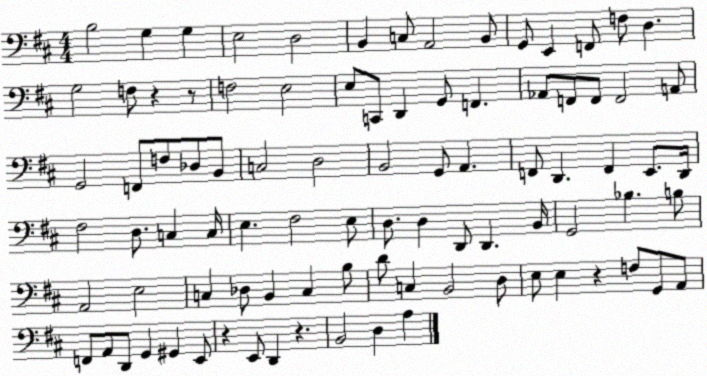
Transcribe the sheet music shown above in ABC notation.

X:1
T:
M:4/4
L:1/8
K:D clef=bass
B,4 G,2 G,2 | E,4 D,4 | B,,2 =C, A,,4 B,, | G,, E,,2 =F,, =F, D,3 |
G,4 =F, z2 z | =F,4 E,4 | E, =C,, D,,2 G,, =F,,3 | _A,, =F,, =F,, =F,,4 =A,, |
G,,4 =F,, =F, _D, B,, | =C,4 D,4 | B,,4 G,, A,,3 | =F,, D,,3 =F,,2 E,,3/2 D,,/2 |
F,4 D,3/2 =C,2 =C,/2 | E,3 F,4 E, | D,3/2 D,2 D,, D,,3 B,,/2 | G,,4 _B,3 =B, |
A,,4 E,4 | =C,2 _D, B,,2 =C,2 B, | D =C,2 B,,4 D, | E, E,2 z2 =F, G,, A,, |
=F,, A,, D,, G,,2 ^G,,2 E,, | z2 E,, D,,2 z3 | B,,4 D,2 A,2 |]